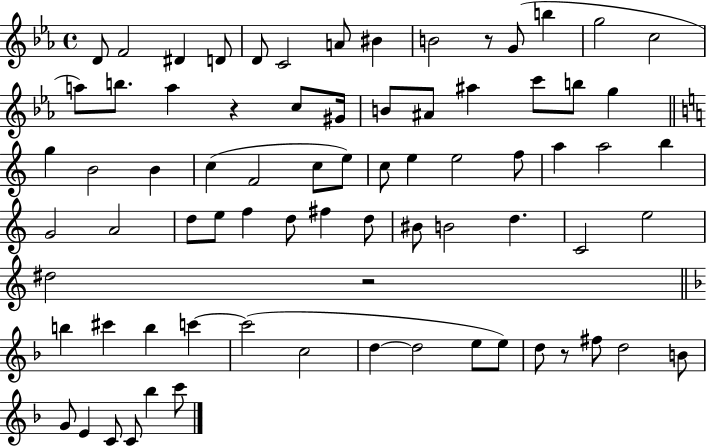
{
  \clef treble
  \time 4/4
  \defaultTimeSignature
  \key ees \major
  d'8 f'2 dis'4 d'8 | d'8 c'2 a'8 bis'4 | b'2 r8 g'8( b''4 | g''2 c''2 | \break a''8) b''8. a''4 r4 c''8 gis'16 | b'8 ais'8 ais''4 c'''8 b''8 g''4 | \bar "||" \break \key c \major g''4 b'2 b'4 | c''4( f'2 c''8 e''8) | c''8 e''4 e''2 f''8 | a''4 a''2 b''4 | \break g'2 a'2 | d''8 e''8 f''4 d''8 fis''4 d''8 | bis'8 b'2 d''4. | c'2 e''2 | \break dis''2 r2 | \bar "||" \break \key f \major b''4 cis'''4 b''4 c'''4~ | c'''2( c''2 | d''4~ d''2 e''8 e''8) | d''8 r8 fis''8 d''2 b'8 | \break g'8 e'4 c'8 c'8 bes''4 c'''8 | \bar "|."
}